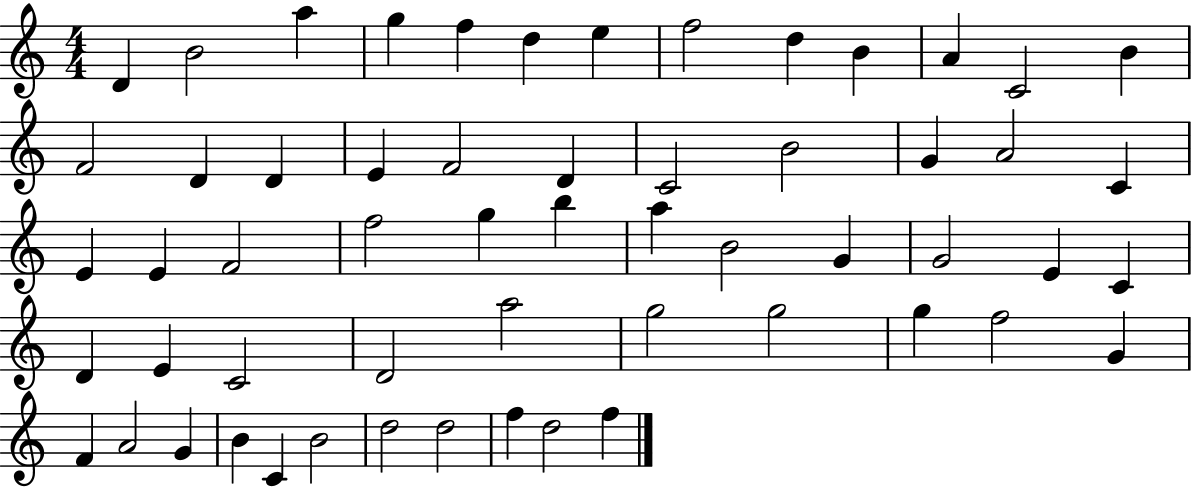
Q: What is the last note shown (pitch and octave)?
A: F5